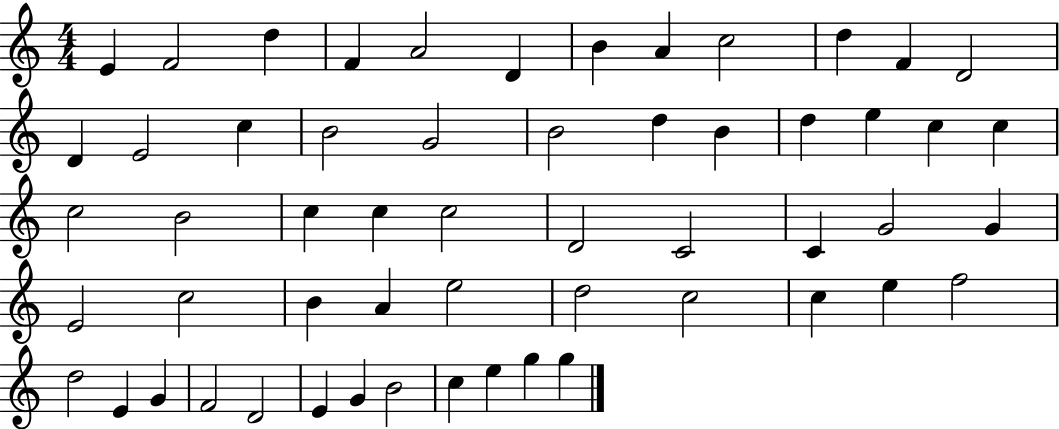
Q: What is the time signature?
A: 4/4